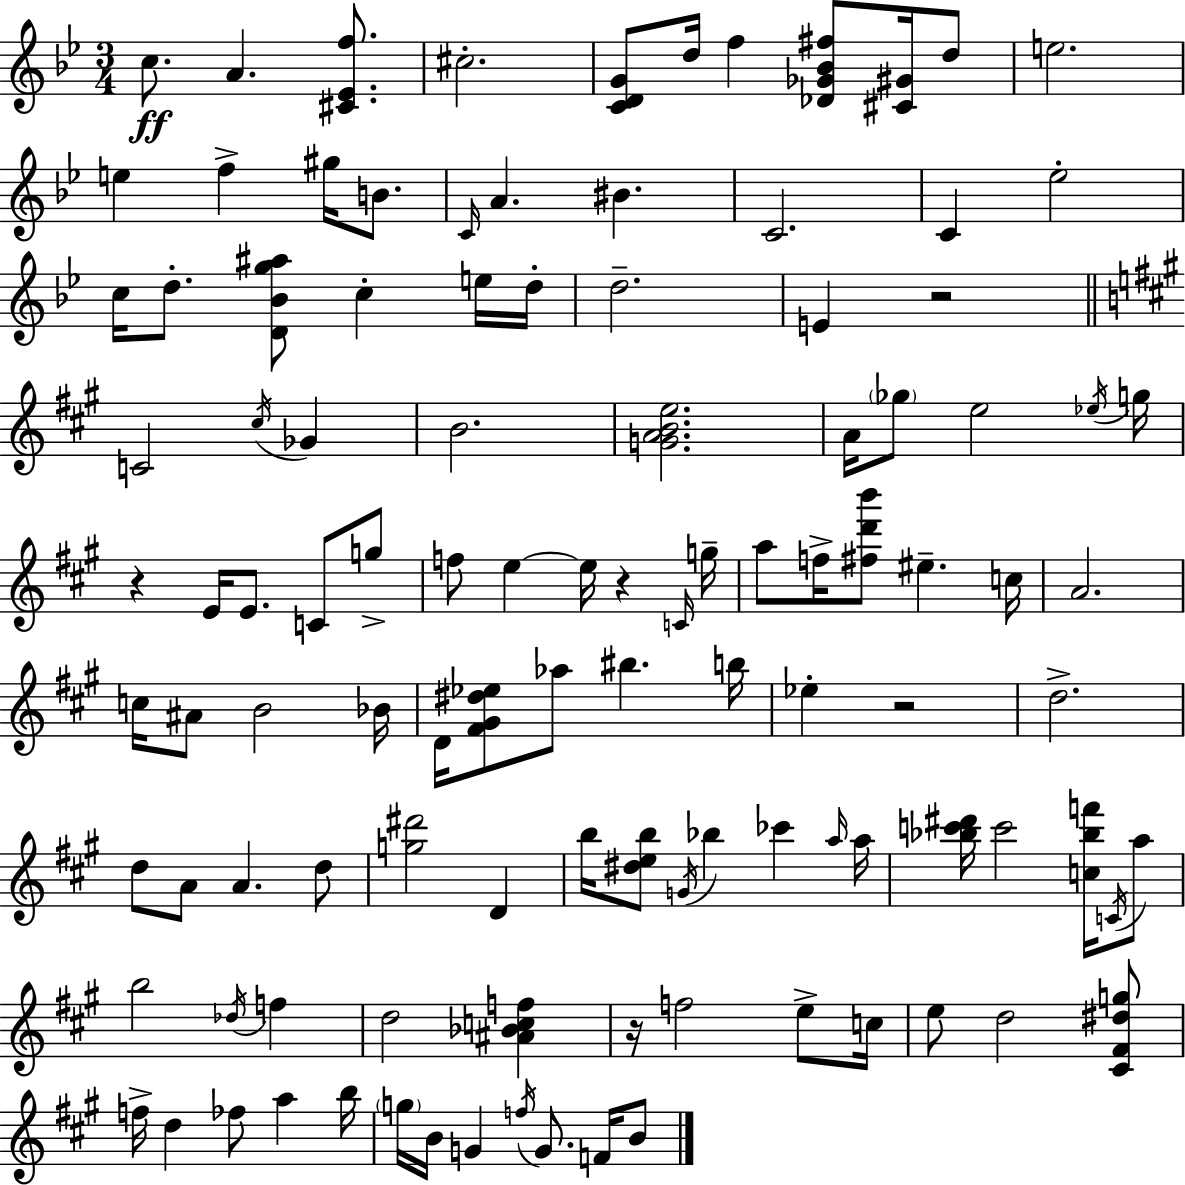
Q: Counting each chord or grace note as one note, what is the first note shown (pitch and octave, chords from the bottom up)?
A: C5